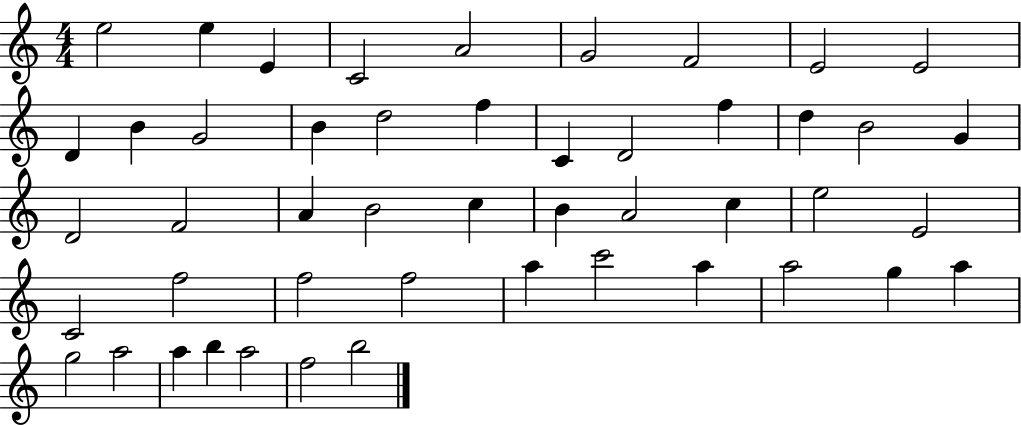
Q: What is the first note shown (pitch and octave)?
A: E5